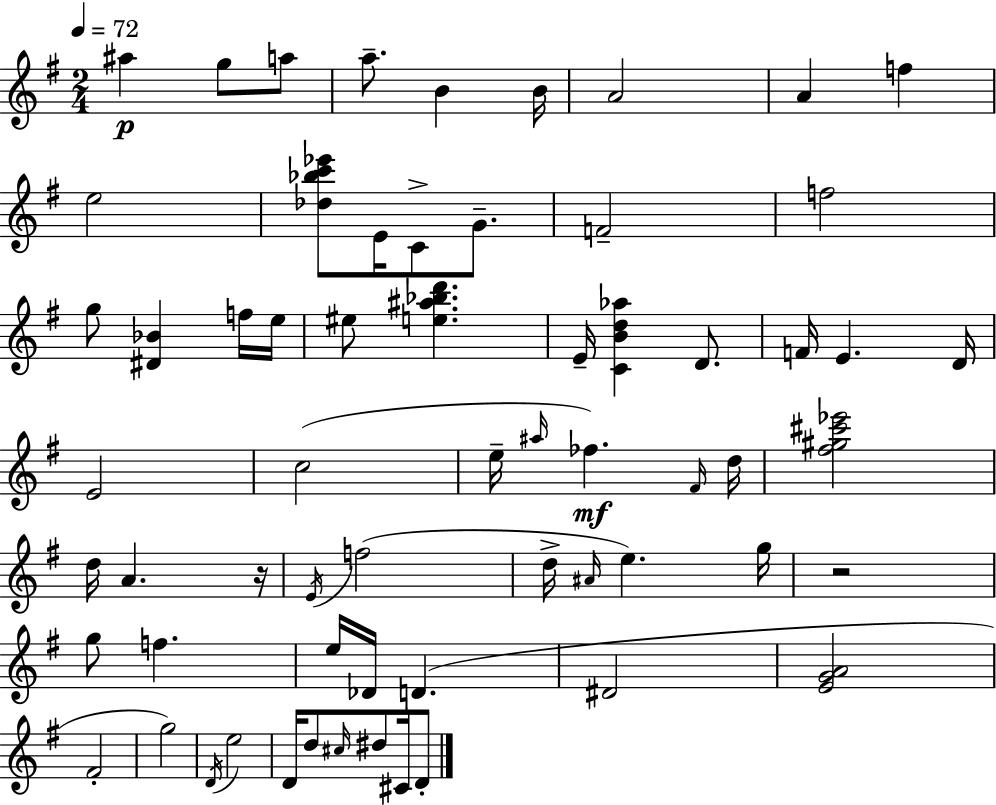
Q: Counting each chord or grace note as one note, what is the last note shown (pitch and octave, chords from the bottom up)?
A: D4